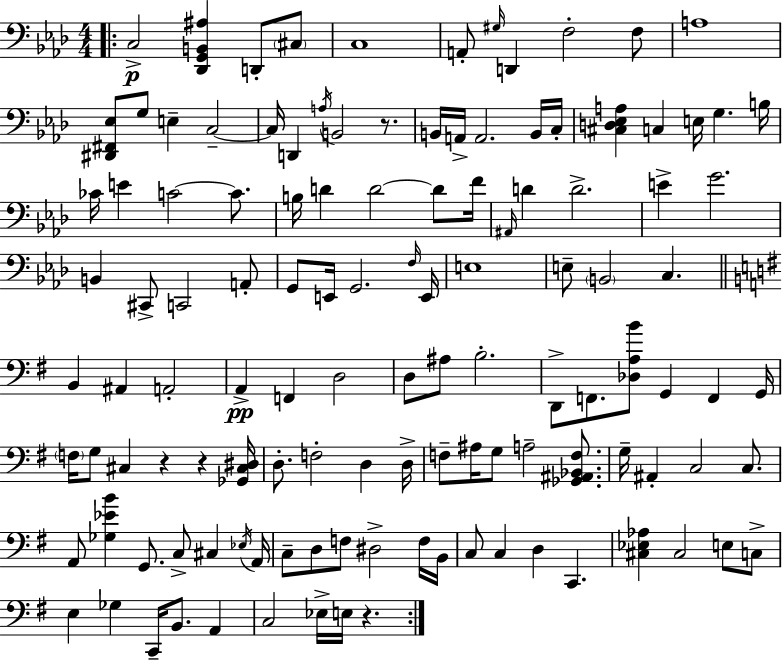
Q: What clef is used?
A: bass